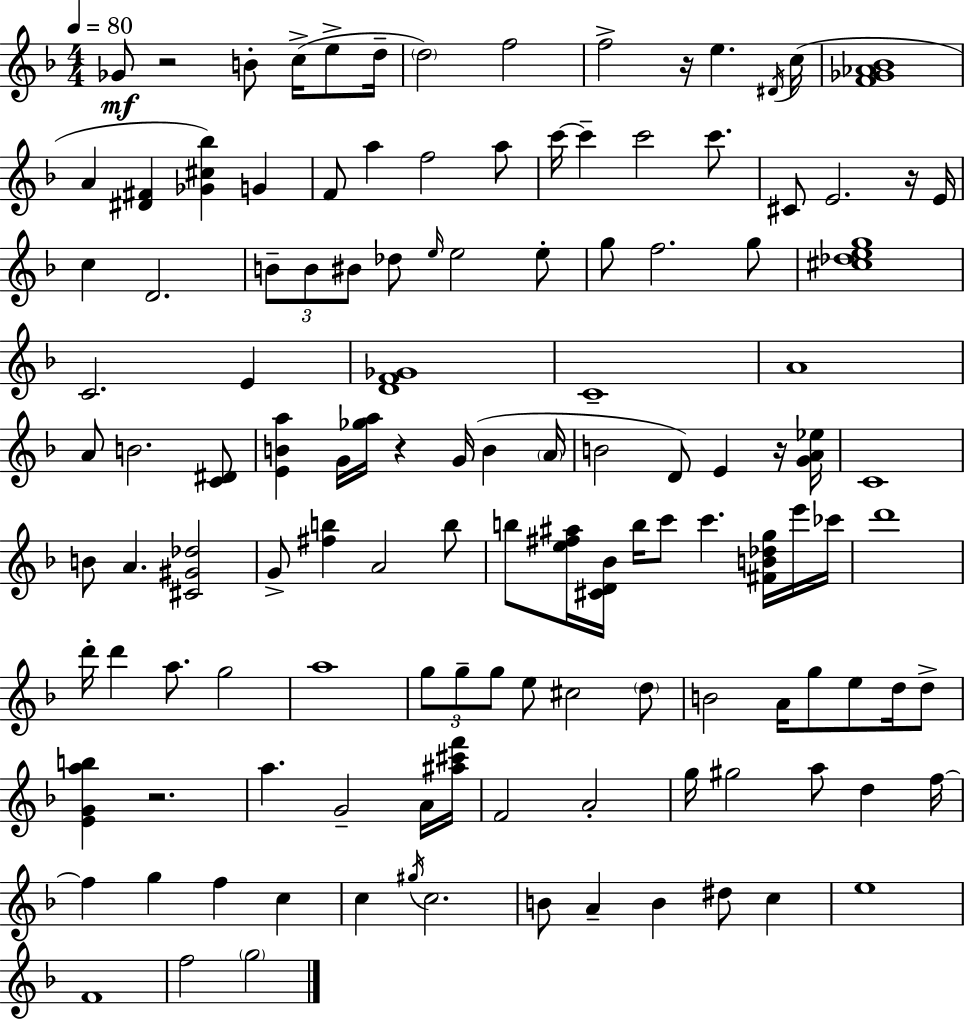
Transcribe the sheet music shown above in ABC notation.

X:1
T:
M:4/4
L:1/8
Q:1/4=80
K:F
!mf!_G z4 .=B (!accent!c/2 !accent!e !tenuto!d/2 | d4) f4 | !accent!f4 z/2 e3 {/^D/2} (c/2 | [F_G_AB]8 |
A2 [^D^F]2 [_G^cb]2) =G2 | F a2 f4 a | c'/2- !tenuto!c'2 c'4 c'3/2 | ^C E6 z/2 E/2 |
c2 D6 | (3!tenuto!=B =B ^B _d {e/2} e4 .e | g f6 g | [^c_deg]8 |
C6 E2 | [DF_G]8 | !tenuto!C8 | A8 |
A =B6 [C^D] | [E=Ba]2 G/2 [_ga]/2 z2 (=G/2 =B2 A/2 | =B4 D) E2 z/2 [GA_e]/2 | C8 |
=B A3 [^C^G_d]4 | !accent!G [^f=b]2 A4 =b | =b [e^f^a]/2 [^CD_B]/2 =b/2 =c' =c'3 [^F=B_dg]/2 e'/2 _c'/2 | d'8 |
.d'/2 d'2 a3/2 g4 | a8 | (3g !tenuto!g g e ^c4 d | =B4 A/2 g e d/2 !accent!d |
[EGa=b]2 z6 | a3 !tenuto!G4 A/2 [^a^c'f']/2 | F4 .A4 | g/2 ^g4 a d2 f/2- |
f2 g2 f2 c2 | c2 {/^g/2} c6 | =B !tenuto!A2 =B2 ^d c2 | e8 |
F8 | f4 g4 |]